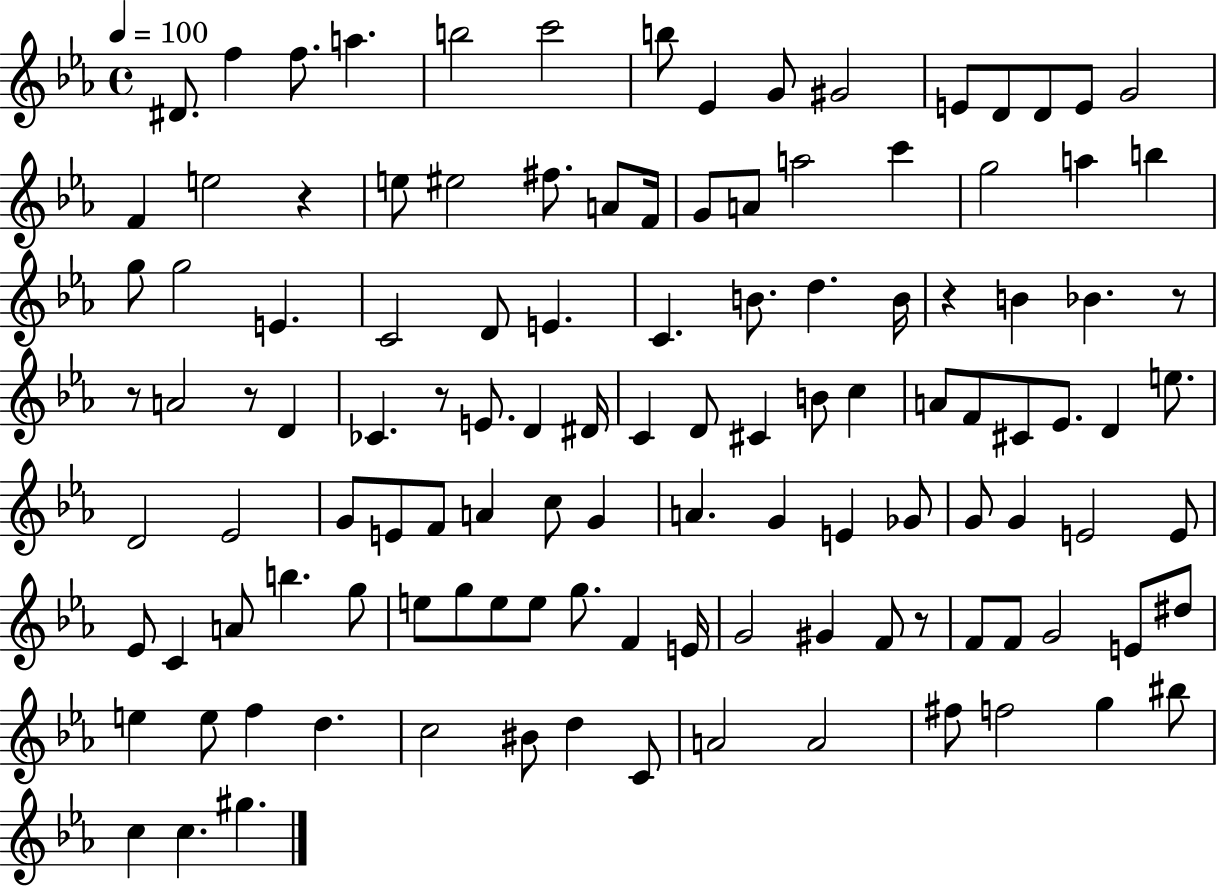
{
  \clef treble
  \time 4/4
  \defaultTimeSignature
  \key ees \major
  \tempo 4 = 100
  dis'8. f''4 f''8. a''4. | b''2 c'''2 | b''8 ees'4 g'8 gis'2 | e'8 d'8 d'8 e'8 g'2 | \break f'4 e''2 r4 | e''8 eis''2 fis''8. a'8 f'16 | g'8 a'8 a''2 c'''4 | g''2 a''4 b''4 | \break g''8 g''2 e'4. | c'2 d'8 e'4. | c'4. b'8. d''4. b'16 | r4 b'4 bes'4. r8 | \break r8 a'2 r8 d'4 | ces'4. r8 e'8. d'4 dis'16 | c'4 d'8 cis'4 b'8 c''4 | a'8 f'8 cis'8 ees'8. d'4 e''8. | \break d'2 ees'2 | g'8 e'8 f'8 a'4 c''8 g'4 | a'4. g'4 e'4 ges'8 | g'8 g'4 e'2 e'8 | \break ees'8 c'4 a'8 b''4. g''8 | e''8 g''8 e''8 e''8 g''8. f'4 e'16 | g'2 gis'4 f'8 r8 | f'8 f'8 g'2 e'8 dis''8 | \break e''4 e''8 f''4 d''4. | c''2 bis'8 d''4 c'8 | a'2 a'2 | fis''8 f''2 g''4 bis''8 | \break c''4 c''4. gis''4. | \bar "|."
}